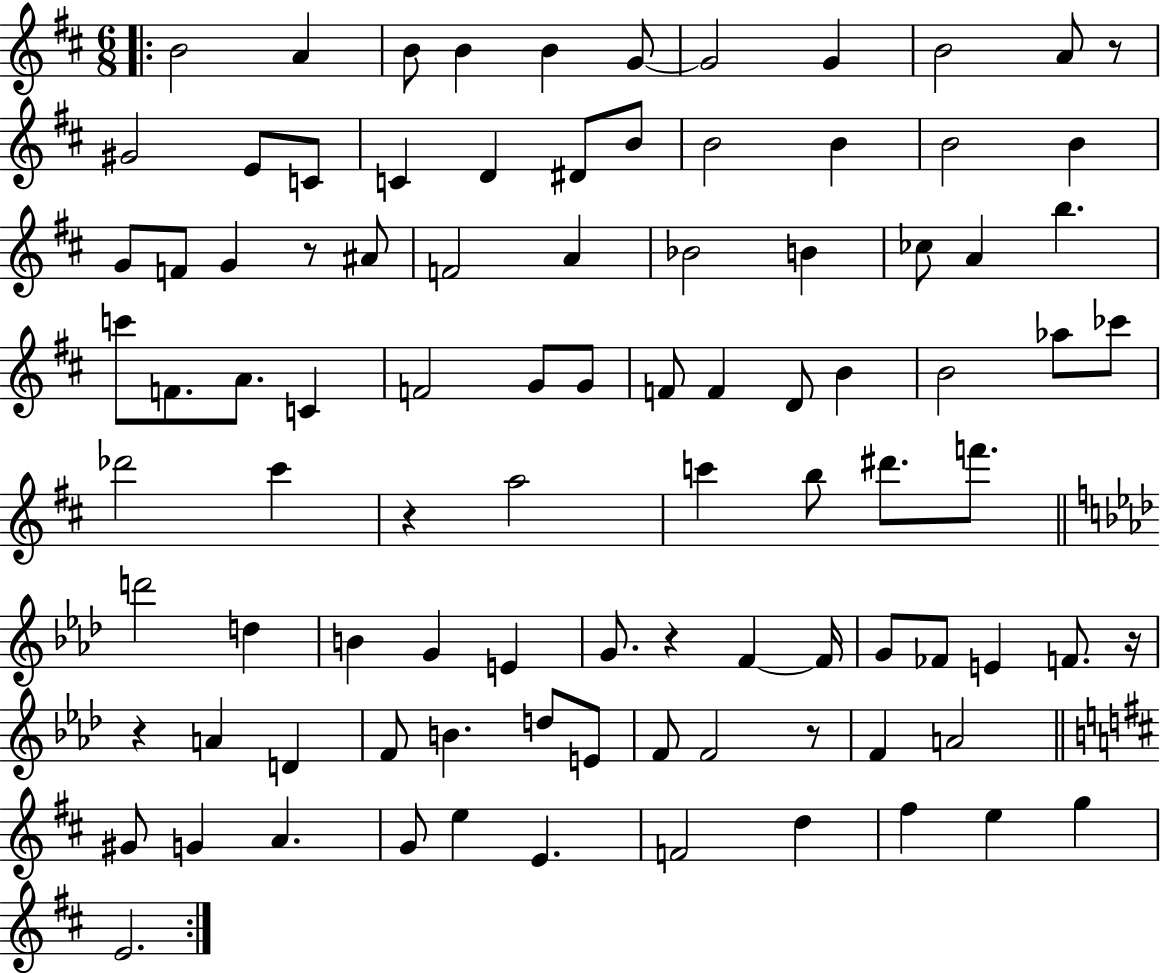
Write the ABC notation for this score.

X:1
T:
M:6/8
L:1/8
K:D
|: B4 A2 | B B2 B2 G- | G4 G2 | B4 A z |
^G4 E =C | =C2 D2 ^D B | B4 B2 | B4 B2 |
G =F G2 z ^A | =F4 A2 | _B4 =B2 | _c A2 b3 |
=c' =F3/2 A3/2 =C2 | =F4 G G | =F =F2 D B2 | B4 _a _c' |
_d'4 c'2 | z2 a4 | =c'2 b ^d'3/2 =f'3/2 ||
K:Fm
=d'4 =d2 | =B2 G2 =E2 | G3/2 z2 F2- F/2 | G _F =E2 =F3/2 z/2 |
z2 =A2 =D2 | F =B3 =d =E | F F4 z | F2 =A4 ||
K:Bm
^G =G2 A3 | G e2 E3 | =F4 d2 | f2 e2 g2 |
E6 :|